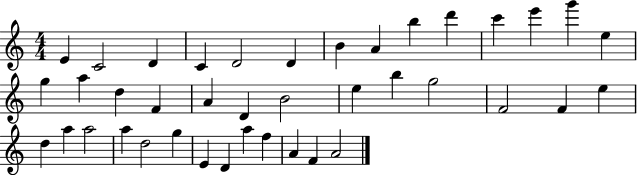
X:1
T:
M:4/4
L:1/8
K:C
E2 C4 D2 | C2 D4 D2 | B2 A2 b2 d'2 | c'2 e'2 g'2 e2 |
g2 a2 d2 F2 | A2 D2 B4 | e2 b2 g4 | F4 F2 e2 |
d2 a2 a4 | a2 d4 g2 | E2 D2 a2 f2 | A2 F2 A4 |]